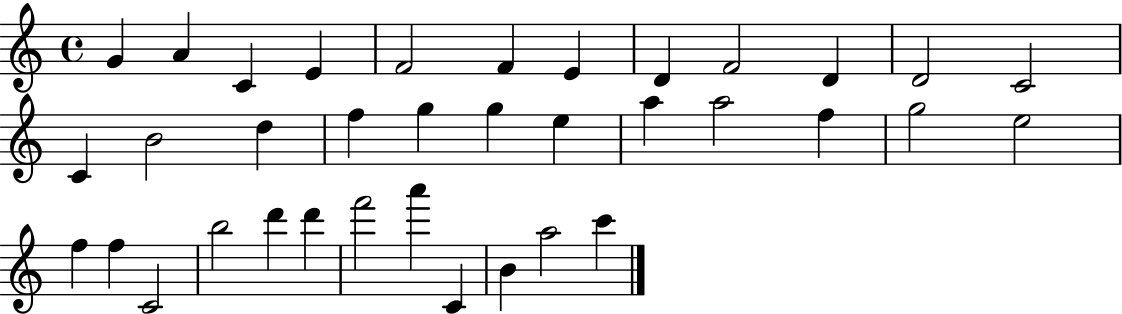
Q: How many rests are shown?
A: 0